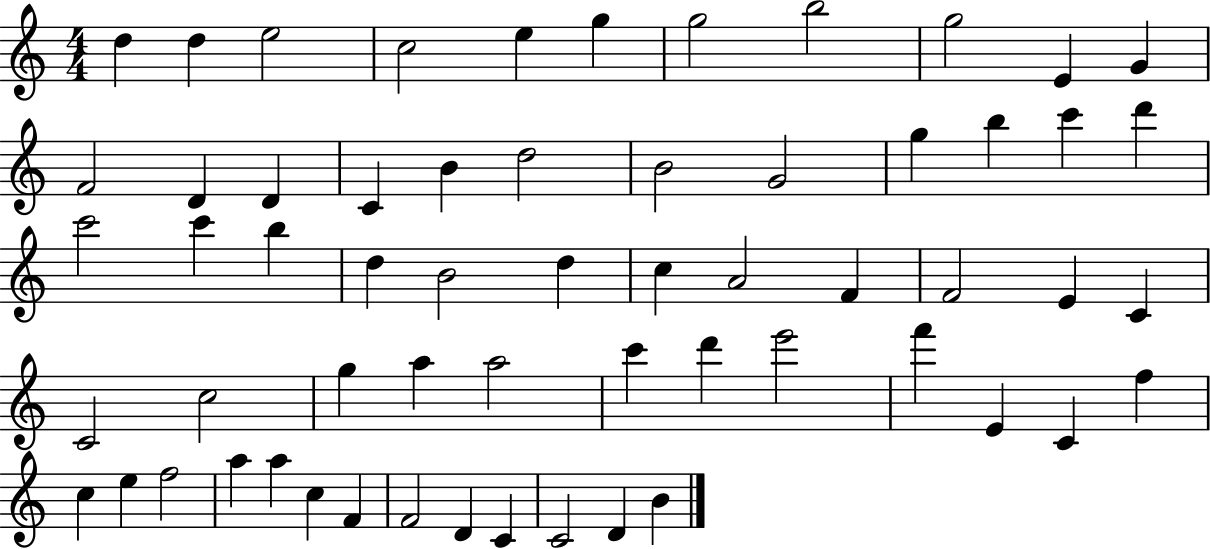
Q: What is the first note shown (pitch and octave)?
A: D5